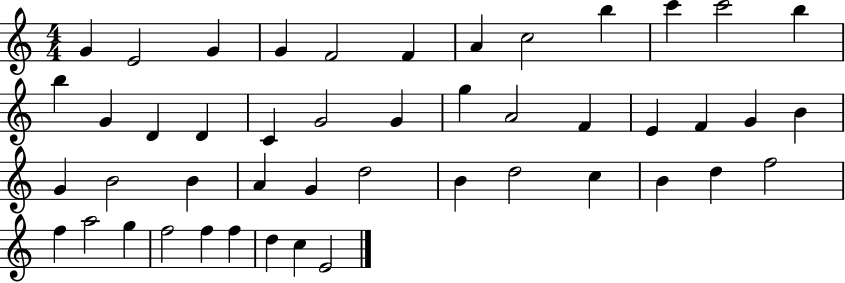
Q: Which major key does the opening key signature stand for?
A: C major